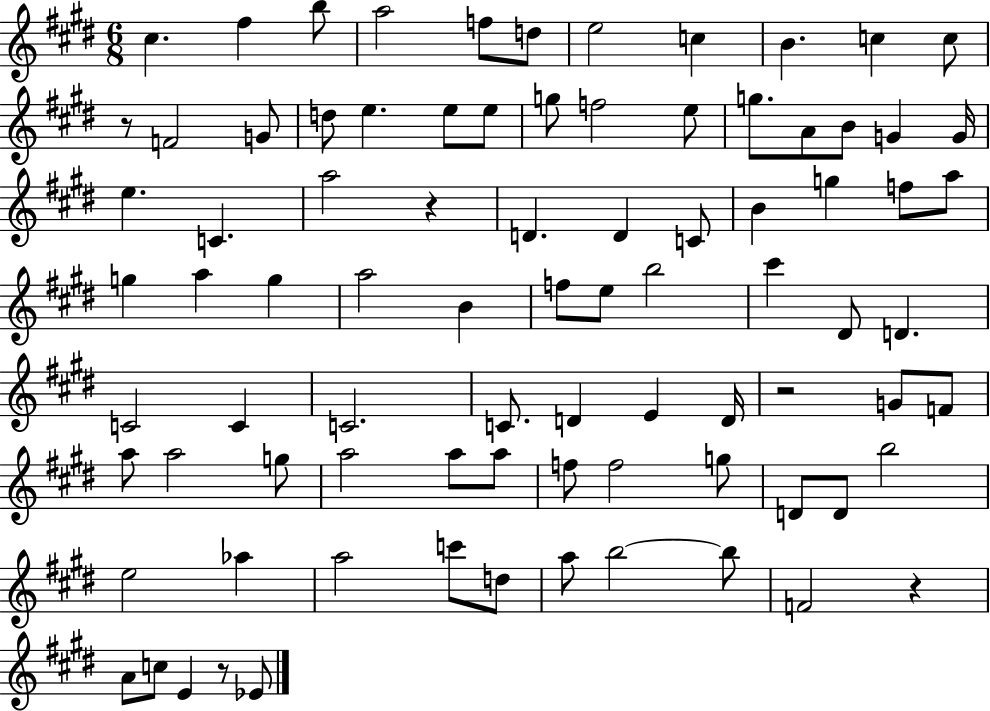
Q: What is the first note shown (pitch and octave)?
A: C#5